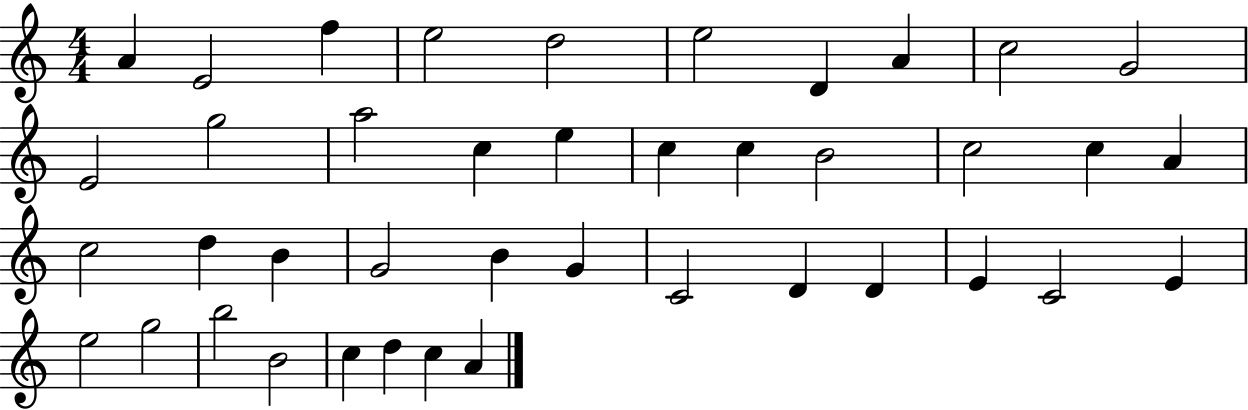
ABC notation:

X:1
T:
M:4/4
L:1/8
K:C
A2 E4 f2 | e4 d4 | e4 D2 A2 | c4 G4 |
E4 g4 | a4 c2 e2 | c2 c2 B4 | c4 c2 A2 |
c4 d2 B2 | G4 B2 G2 | C4 D2 D2 | E2 C4 E2 |
e4 g4 | b4 B4 | c2 d2 c2 A2 |]